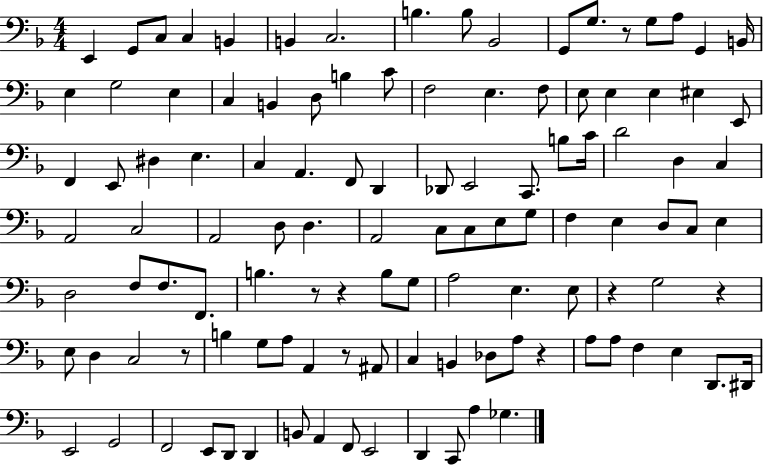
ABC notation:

X:1
T:
M:4/4
L:1/8
K:F clef=bass
E,,2 G,, C, C,2 =B,,2 | =B,,2 C,6 | =B,3 =B, _B,,4 | G,, G,3/2 z G, A, G,,2 =B,,/2 |
E,2 G,4 E,2 | C,2 =B,,2 D, =B,2 C | F,4 E,3 F, | E, E,2 E,2 ^E,2 =E,, |
F,,2 E,, ^D,2 E,3 | C,2 A,,3 F,, D,,2 | _D,, E,,4 C,,3/2 =B, C/2 | D4 D,2 C,2 |
A,,4 C,4 | A,,4 D, D,3 | A,,4 C, C, E, G, | F,2 E,2 D, C, E,2 |
D,4 F, F,3/2 F,,3/2 | =B,3 z z2 =B, G, | A,4 E,3 E, | z2 G,4 z2 |
E, D,2 C,4 z | =B,2 G, A, A,,2 z ^A,, | C,2 =B,,2 _D, A, z2 | A, A, F,2 E,2 D,,3/2 ^D,,/2 |
E,,4 G,,4 | F,,4 E,, D,, D,,2 | =B,, A,,2 F,, E,,4 | D,,2 C,, A,2 _G,3 |]